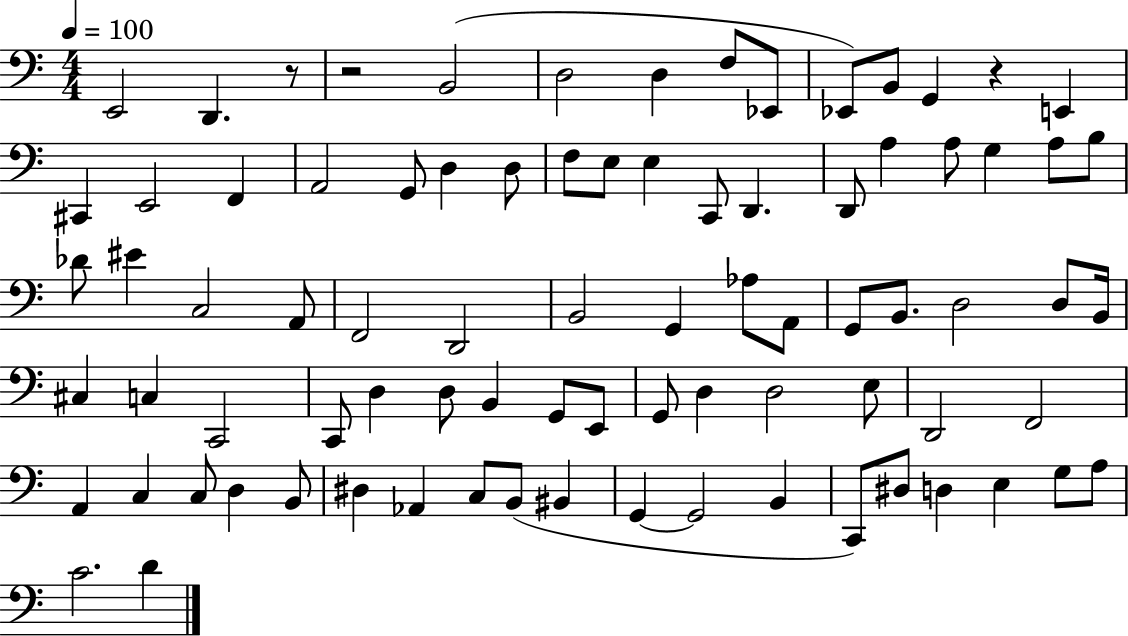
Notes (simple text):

E2/h D2/q. R/e R/h B2/h D3/h D3/q F3/e Eb2/e Eb2/e B2/e G2/q R/q E2/q C#2/q E2/h F2/q A2/h G2/e D3/q D3/e F3/e E3/e E3/q C2/e D2/q. D2/e A3/q A3/e G3/q A3/e B3/e Db4/e E#4/q C3/h A2/e F2/h D2/h B2/h G2/q Ab3/e A2/e G2/e B2/e. D3/h D3/e B2/s C#3/q C3/q C2/h C2/e D3/q D3/e B2/q G2/e E2/e G2/e D3/q D3/h E3/e D2/h F2/h A2/q C3/q C3/e D3/q B2/e D#3/q Ab2/q C3/e B2/e B#2/q G2/q G2/h B2/q C2/e D#3/e D3/q E3/q G3/e A3/e C4/h. D4/q